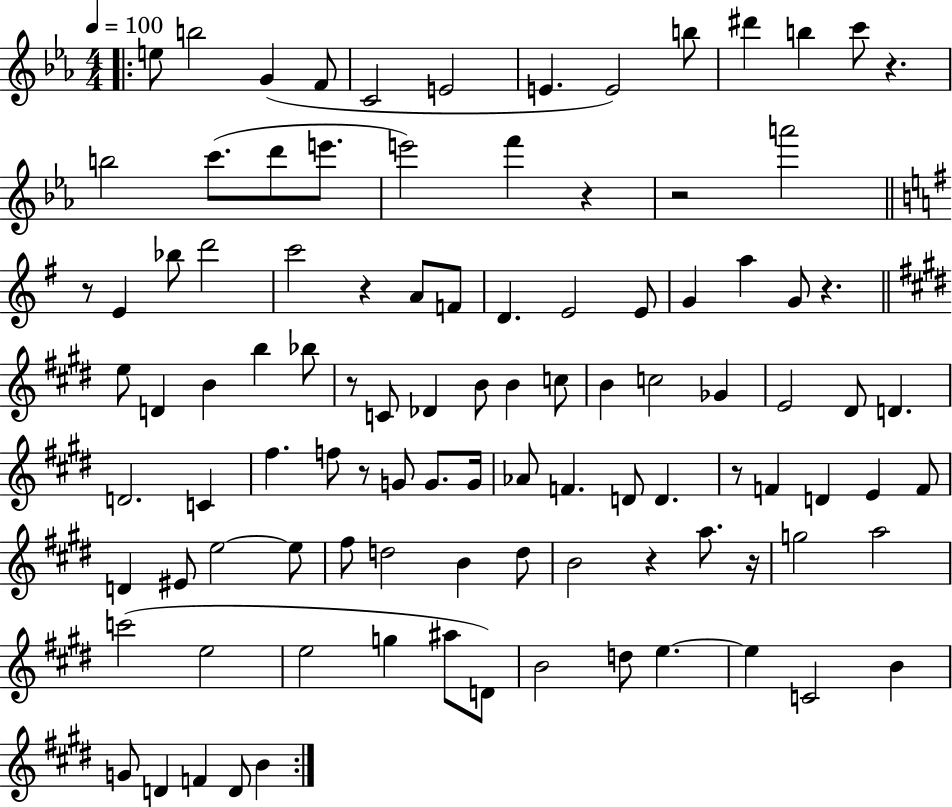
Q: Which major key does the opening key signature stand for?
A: Eb major